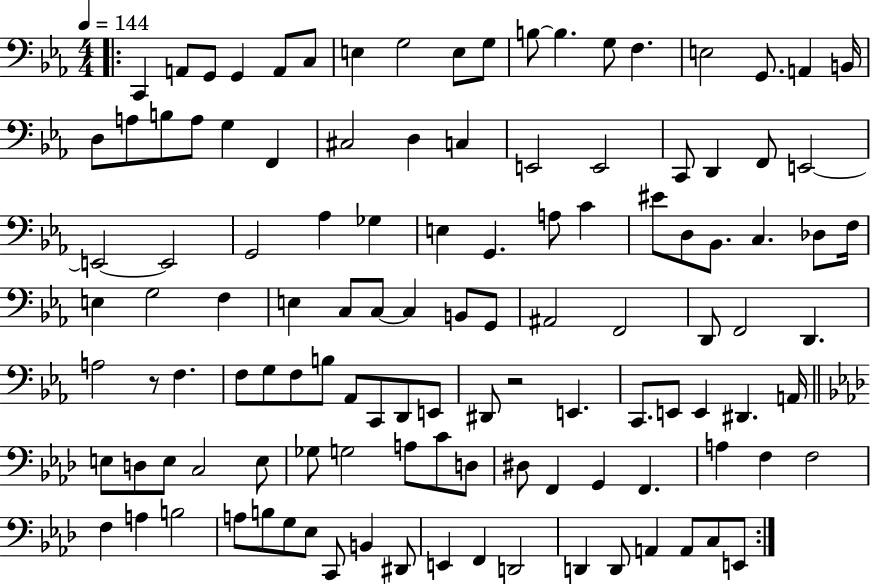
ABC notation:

X:1
T:
M:4/4
L:1/8
Q:1/4=144
K:Eb clef=bass
|: C,,2 =A,, G,, G,,2 =A,, C, | =E,2 G,4 =E, G, | =B,- =B,3 G, F,3 | =E,4 G,,3/2 =A,,2 =B,,/2 |
D, =A, =B, =A, G,2 F,,2 | ^C,4 D,2 =C,2 | =E,,4 =E,,4 | C,, D,,2 F,, =E,,4- |
=E,,4- =E,,4 | G,,4 A,2 _G,2 | =E,2 G,,3 =A, C2 | ^E D, B,,3/2 C,3 _D, F,/2 |
=E,2 G,4 F,2 | =E,2 C, C,- C,2 =B,, G,, | ^A,,4 F,,4 | D,, F,,4 D,,3 |
=A,4 z F,3 | F, G, F, =B, A,, C,, D,, =E,, | ^D,, z4 =E,,3 | C,,3/2 =E,, =E,,2 ^D,,3 =A,,/2 ||
K:Ab clef=bass
=E, =D, =E, C,4 =E, | _G, =G,4 =A, C =D, | ^D, F,,2 G,,2 F,,3 | =A,2 F,2 F,4 |
F,2 =A,2 =B,4 | =A, =B, G, E, C,, =B,,2 ^D,, | =E,,2 F,,2 =D,,4 | =D,,2 =D,, =A,,2 =A,, C, =E,, :|